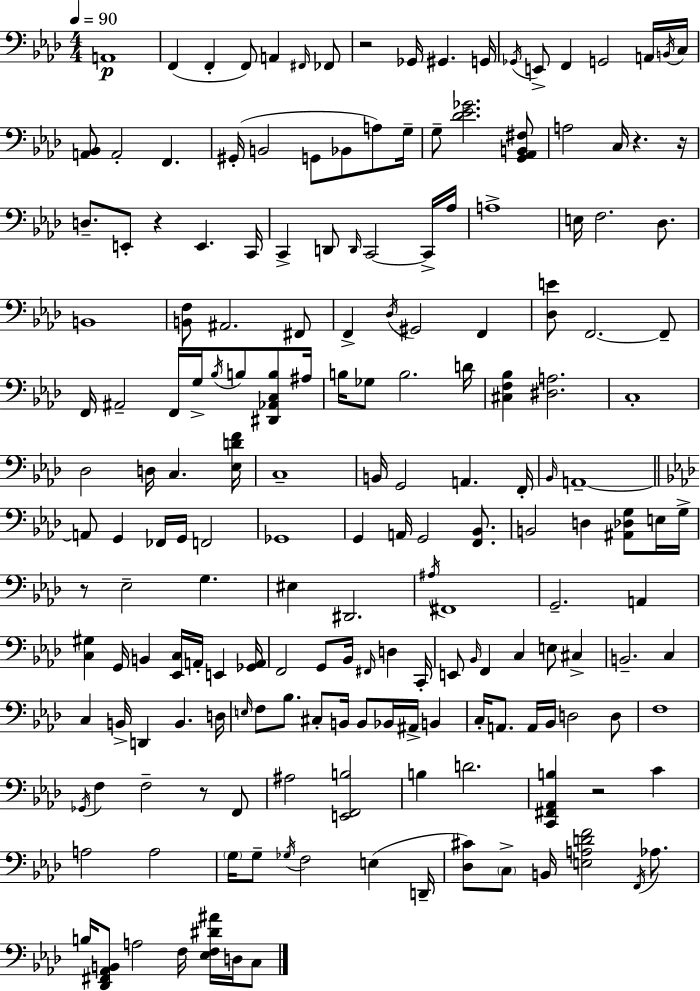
X:1
T:
M:4/4
L:1/8
Q:1/4=90
K:Fm clef=bass
!p!=A,,8 | (F,,2 .F,,2 F,,) =A,,2 {^F,,/2} _F,, | z4 _G,,/2 ^G,,3 =G,,/2 | {/_G,,/2} !accent!=E,, F,,2 =G,,4 =A,,/2 {/=B,,/2} C,/2 |
[=A,,B,,] .=A,,4 F,,3 | (.^G,,/2 =B,,4 =G,, _B,, =A,) !tenuto!=G,/2 | !tenuto!G, [DE_G]6 [=G,,A,,=B,,^F,] | =A,4 C,/2 z3 z/2 |
!tenuto!=D,3/2 .=E,, z2 =E,,3 C,,/2 | !accent!C,,2 =D,, {=D,,/2} C,,4- !accent!C,,/2 A,/2 | !accent!=A,8 | =E,/2 F,6 D,3/2 |
=B,,8 | [=B,,F,] ^A,,6 ^F,, | !accent!F,,2 {/D,/2} ^G,,4 F,,2 | [D,=E] F,,6- !tenuto!F,, |
F,,/2 !tenuto!^A,,4 F,,/2 !accent!G,/2 {/B,/2} =B, [^D,,_A,,C,=B,] ^A,/2 | =B,/2 _G, =B,6 =D/2 | [^C,F,B,]2 [^D,=A,]6 | .C,8 |
D,4 =D,/2 C,3 [E,=DF]/2 | !tenuto!C,8 | =B,,/2 G,,4 =A,,3 .F,,/2 | {B,,/2} !tenuto!=A,,8- ||
K:Ab clef=bass
=A,, G,,2 _F,,/2 G,,/2 =F,,4 | _G,,8 | G,,2 =A,,/2 G,,4 [F,,B,,]3/2 | =B,,4 =D,2 [^A,,_D,G,] =E,/2 !accent!G,/2 |
z !tenuto!E,4 G,3 | ^E,2 ^D,,6 | {/^A,/2} ^F,,8 | !tenuto!G,,6 =A,,2 |
[C,^G,]2 =G,,/2 =B,,2 [E,,C,]/2 .=A,,/2 =E,,2 [_G,,=A,,]/2 | F,,4 G,, B,,/2 {^F,,/2} =D,2 .C,,/2 | =E,, {B,,/2} F,,2 C,2 =E, !accent!^C,2 | !tenuto!=B,,6 C,2 |
C,2 !accent!=B,,/2 =D,,2 =B,,3 =D,/2 | {=E,/2} F, B,3/2 .^C, =B,,/2 =B,, _B,,/2 !accent!^A,,/2 =B,,2 | .C,/2 =A,,3/2 =A,,/2 B,,/2 =D,4 =D, | F,8 |
{/_G,,/2} F,2 !tenuto!F,4 z F,, | ^A,4 [=E,,F,,=B,]4 | =B,2 =D6 | [C,,^F,,A,,=B,]2 z4 C2 |
=A,4 =A,4 | G,/2 !tenuto!G, {/_G,/2} F,4 (=E,2 !tenuto!=D,,/2 | [D,^C]) !accent!=C, =B,,/2 [=E,=A,=DF]4 {/F,,/2} _A,3/2 | =B,/2 [D,,^F,,A,,=B,,] =A,4 =F,/2 [E,=F,^D^A]/2 =D,/2 C, |]